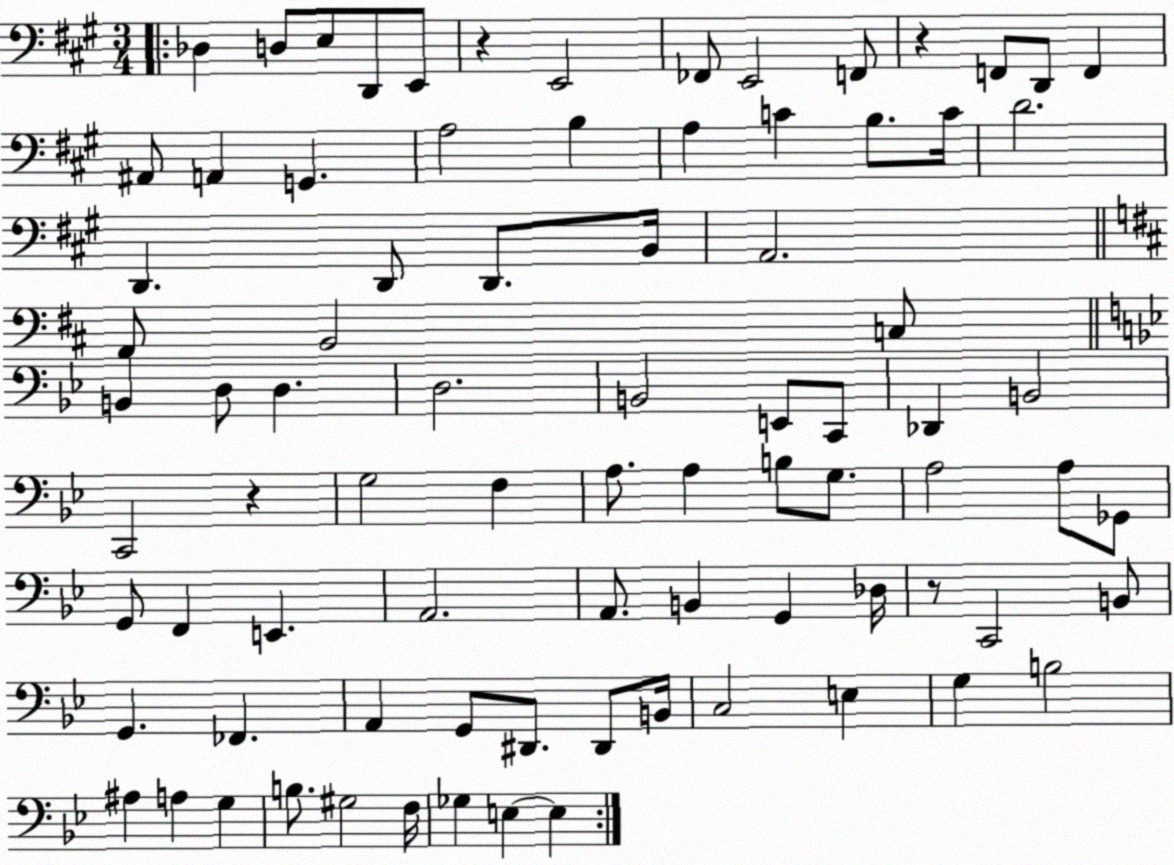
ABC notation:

X:1
T:
M:3/4
L:1/8
K:A clef=bass
|: _D,2 =D, E, =D,, E,, | z2 E,,4 | _F,, E,,4 =F,, | z2 =F,, D,, =F,,2 |
^A,, =A,,2 =G,,3 | A,4 B,2 | A,2 =C2 B,3/2 =C/2 | D6 |
D,,3 D,, D,,3/2 B,,/2 | A,,6 ||
K:Bm clef=bass
A,, B,,4 =C, ||
K:Bb clef=bass
=B,,2 D, D,3 | D,6 | =B,,4 =E,, C,, | _D,,2 =B,,4 |
C,,4 z2 | G,4 F,2 | A,3/2 A,2 =B, G,3/2 | A,4 A, _G,, |
G,, F,,2 =E,,3 | A,,6 | A,,3/2 =B,,2 G,,2 _D,/2 | z C,,4 =B,, |
G,,3 _F,,3 | A,,2 G,, ^D,,3/2 ^D,, =B,,/2 | C,4 =E,2 | G,2 =B,4 |
^A,2 =A,2 G,2 | =B,3/2 ^G,4 F,/2 | _G,2 =E,2- =E,2 :|